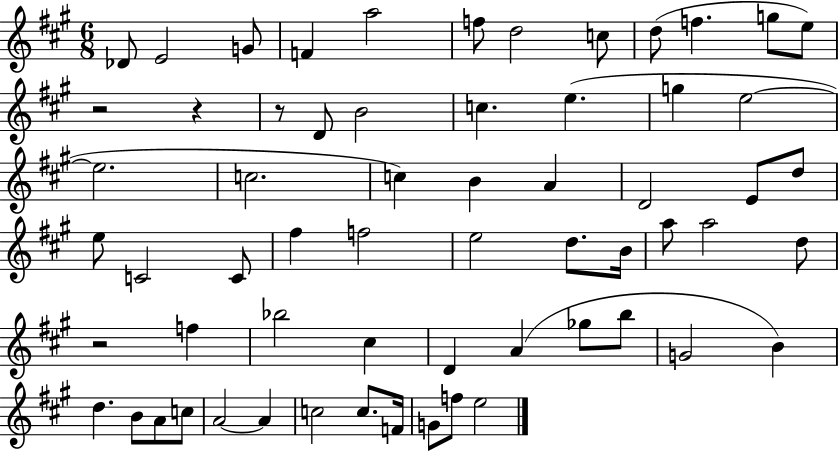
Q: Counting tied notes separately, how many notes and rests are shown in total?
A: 62